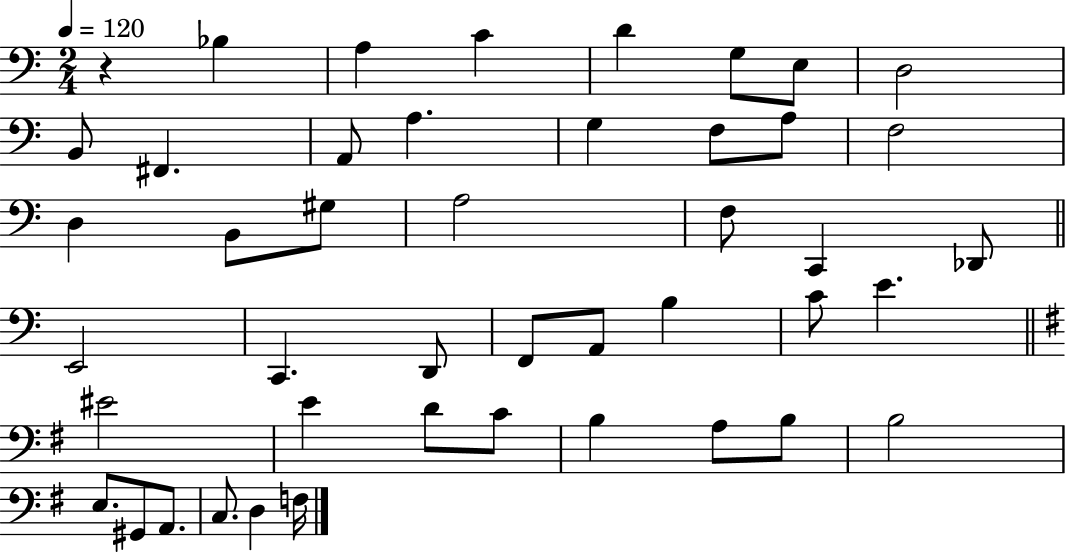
{
  \clef bass
  \numericTimeSignature
  \time 2/4
  \key c \major
  \tempo 4 = 120
  r4 bes4 | a4 c'4 | d'4 g8 e8 | d2 | \break b,8 fis,4. | a,8 a4. | g4 f8 a8 | f2 | \break d4 b,8 gis8 | a2 | f8 c,4 des,8 | \bar "||" \break \key a \minor e,2 | c,4. d,8 | f,8 a,8 b4 | c'8 e'4. | \break \bar "||" \break \key g \major eis'2 | e'4 d'8 c'8 | b4 a8 b8 | b2 | \break e8. gis,8 a,8. | c8. d4 f16 | \bar "|."
}